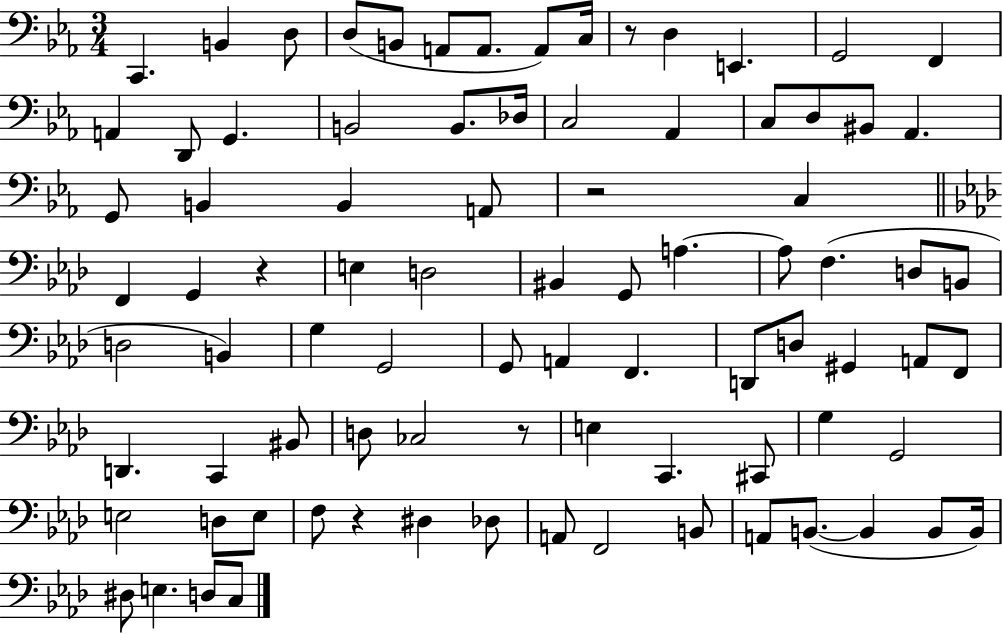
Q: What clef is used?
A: bass